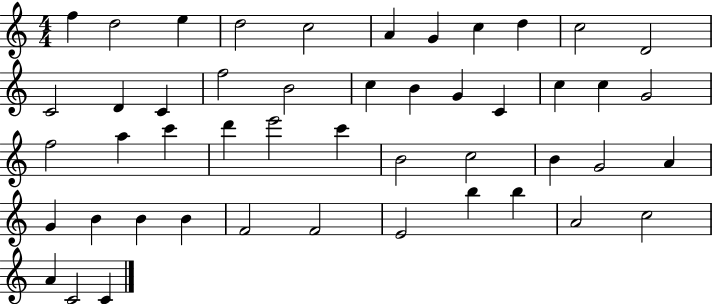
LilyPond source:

{
  \clef treble
  \numericTimeSignature
  \time 4/4
  \key c \major
  f''4 d''2 e''4 | d''2 c''2 | a'4 g'4 c''4 d''4 | c''2 d'2 | \break c'2 d'4 c'4 | f''2 b'2 | c''4 b'4 g'4 c'4 | c''4 c''4 g'2 | \break f''2 a''4 c'''4 | d'''4 e'''2 c'''4 | b'2 c''2 | b'4 g'2 a'4 | \break g'4 b'4 b'4 b'4 | f'2 f'2 | e'2 b''4 b''4 | a'2 c''2 | \break a'4 c'2 c'4 | \bar "|."
}